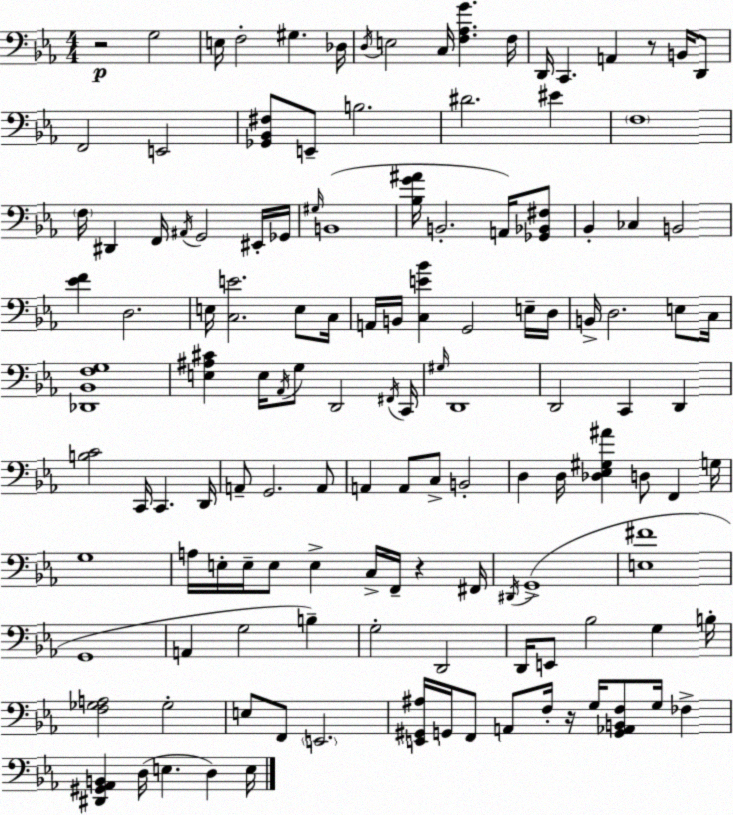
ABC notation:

X:1
T:
M:4/4
L:1/8
K:Cm clef=bass
!p!z4 G,4 | =E,/2 .F,4 ^G,3 _D,/2 | {/D,/2} =E,4 C,/2 [F,A,G]3 F,/2 | D,,/2 C,,3 =A,,2 z =B,,/2 D,, |
F,,4 =E,,4 | [_G,,B,,^F,] !tenuto!=E,, =B,6 | ^D6 ^E2 | F,8 |
F,/2 ^D,,2 F,,/2 {/^A,,/2} G,,4 .^E,,/2 _G,,/2 | {^G,/2} (=B,,8 | [B,G^A]/2 .=B,,6 =A,,/2) [_G,,_B,,^F,] | .B,,2 _C,2 =B,,4 |
[EF]2 D,6 | =E,/2 [C,=E]6 =E, C,/2 | =A,,/2 =B,,/2 [C,=E_B]2 G,,4 !tenuto!=E,/2 D,/2 | !accent!=B,,/2 D,6 =E, C,/2 |
[_D,,B,,F,G,]8 | [=E,^A,^C]2 =E,/2 {/_A,,/2} G, D,,4 {/^F,,/2} =C,,/2 | {^G,/2} D,,8 | D,,4 C,,2 D,,2 |
[=B,C]4 C,,/2 C,,3 D,,/2 | !tenuto!=A,, G,,6 =A,, | =A,,2 =A,, !accent!C, .=B,,4 | D,2 D,/2 [_D,E,^G,^A]2 =D, F,,2 =G,/2 |
G,8 | =A,/2 .=E,/2 !tenuto!=E,/2 =E, !accent!=E,2 !accent!C,/2 !tenuto!F,,/2 z2 ^F,,/2 | {/^D,,/2} (!accent!G,,8 | [=E,^F]8 |
G,,8 | =A,,2 G,4 !tenuto!=B,2) | .G,4 D,,4 | D,,/2 =E,, B,4 G,2 .=B,/2 |
[F,_G,=A,]4 ._G,4 | =E, F,, =E,,6 | [=E,,^G,,^A,]/2 =G,,/2 F,, =A,, .F,/2 z/2 =G,/2 [=G,,_A,,=B,,F,] =G,/2 !accent!_F,2 | [^D,,^G,,A,,=B,,]2 (=D,/2 =E,3 =D,2) =E,/2 |]